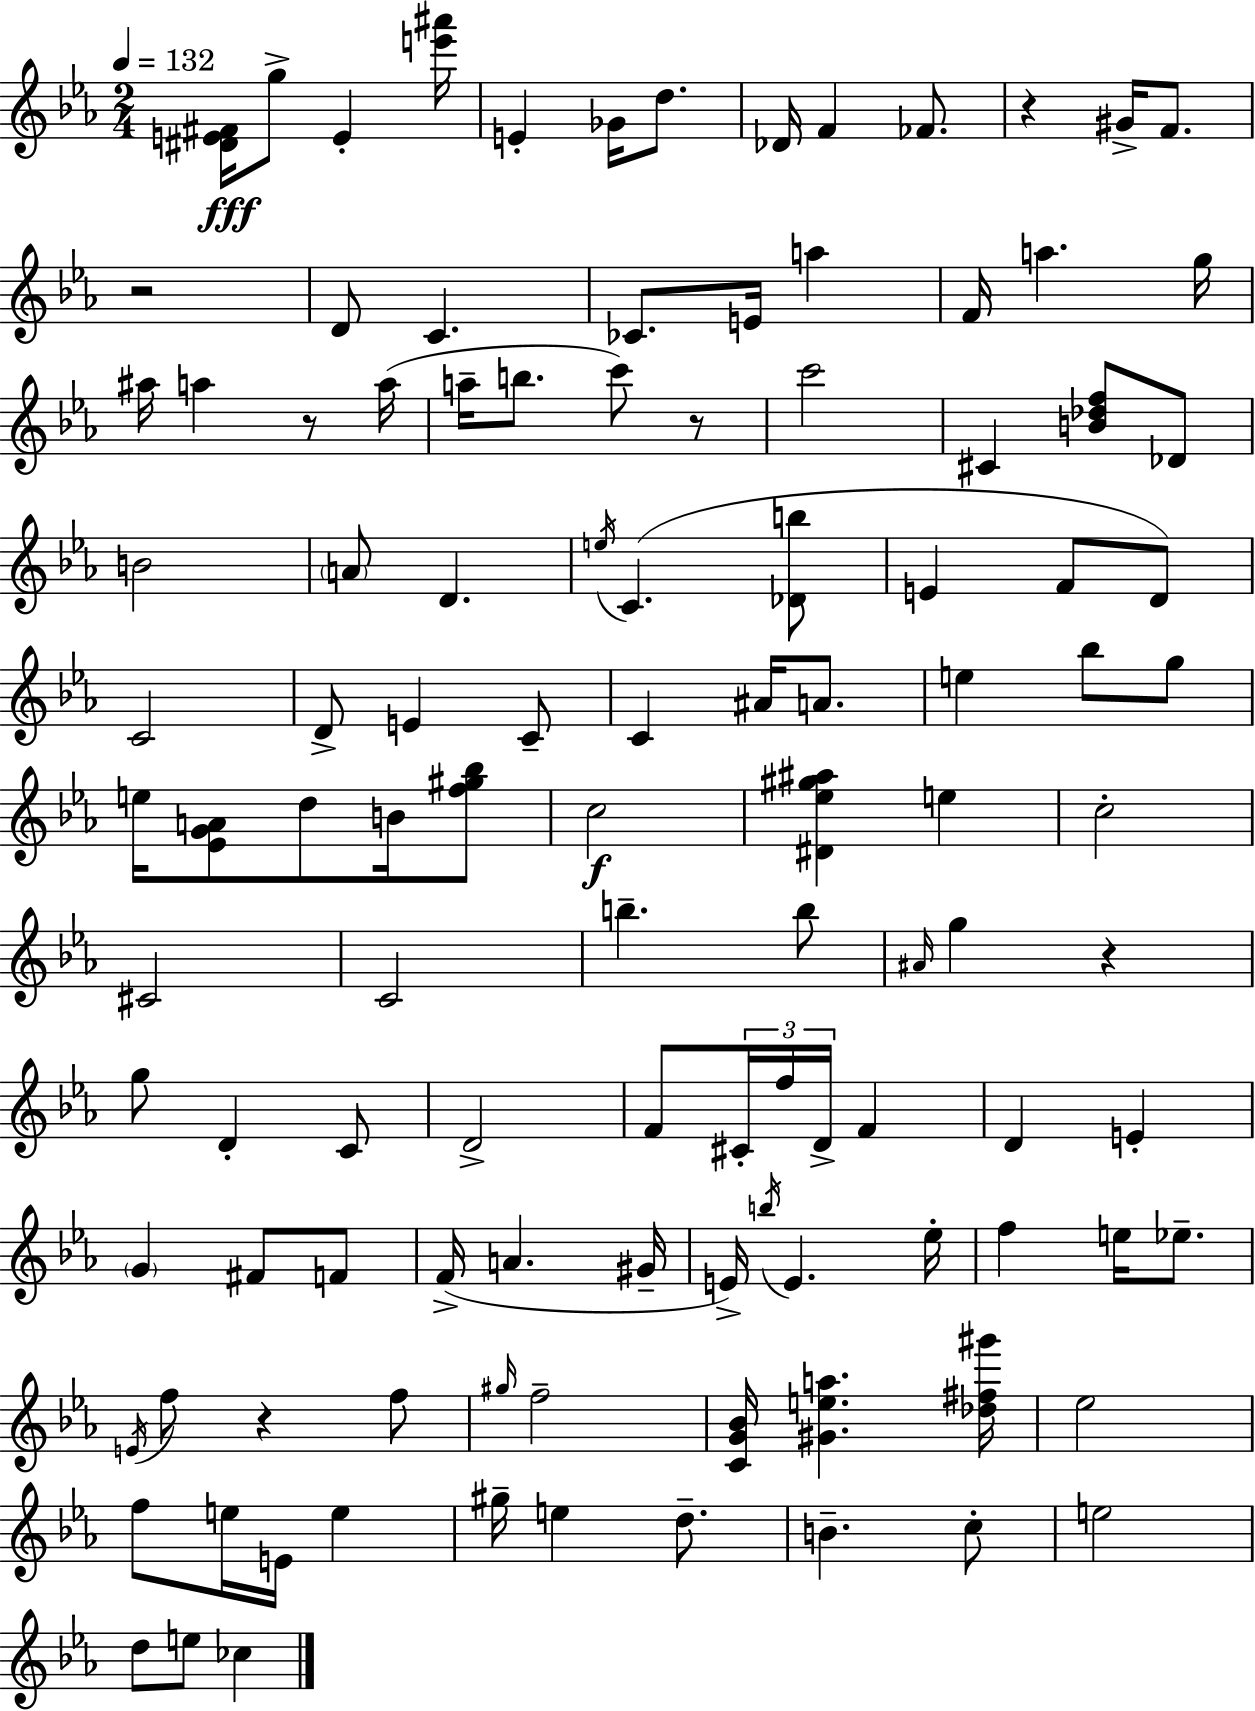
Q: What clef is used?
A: treble